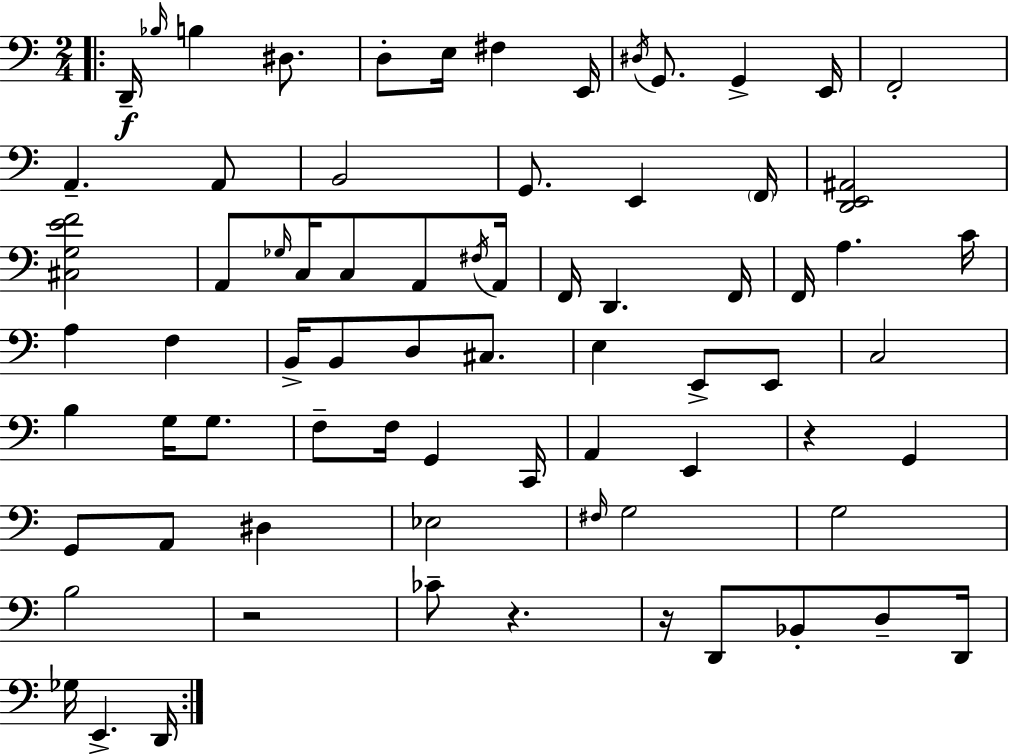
{
  \clef bass
  \numericTimeSignature
  \time 2/4
  \key a \minor
  \repeat volta 2 { \bar ".|:" d,16--\f \grace { bes16 } b4 dis8. | d8-. e16 fis4 e,16 | \acciaccatura { dis16 } g,8. g,4-> e,16 | f,2-. | \break a,4.-- a,8 | b,2 | g,8. e,4 \parenthesize f,16 | <d, e, ais,>2 | \break <cis g e' f'>2 | a,8 \grace { ges16 } c16 c8 a,8 \acciaccatura { fis16 } a,16 | f,16 d,4. f,16 | f,16 a4. c'16 | \break a4 f4 | b,16-> b,8 d8 cis8. | e4 e,8-> e,8 | c2 | \break b4 g16 g8. | f8-- f16 g,4 c,16 | a,4 e,4 | r4 g,4 | \break g,8 a,8 dis4 | ees2 | \grace { fis16 } g2 | g2 | \break b2 | r2 | ces'8-- r4. | r16 d,8 bes,8-. d8-- d,16 | \break ges16 e,4.-> d,16 | }
}